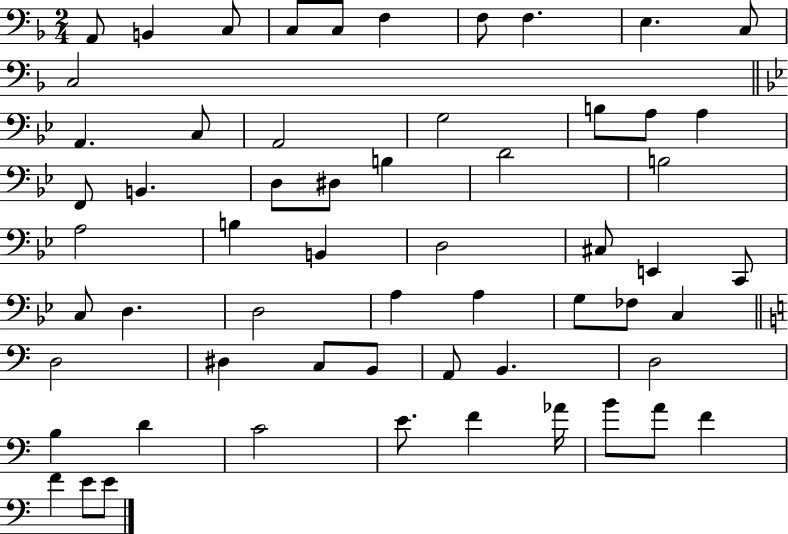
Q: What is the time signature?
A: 2/4